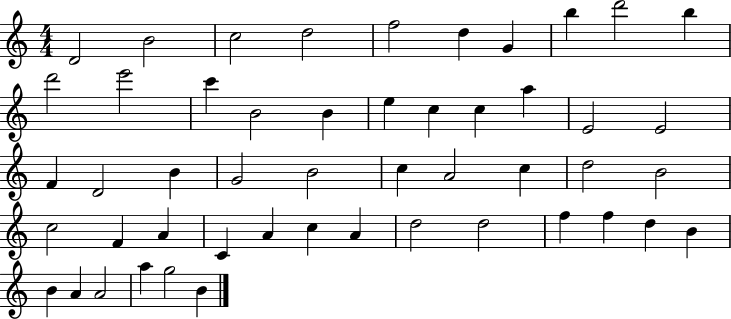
{
  \clef treble
  \numericTimeSignature
  \time 4/4
  \key c \major
  d'2 b'2 | c''2 d''2 | f''2 d''4 g'4 | b''4 d'''2 b''4 | \break d'''2 e'''2 | c'''4 b'2 b'4 | e''4 c''4 c''4 a''4 | e'2 e'2 | \break f'4 d'2 b'4 | g'2 b'2 | c''4 a'2 c''4 | d''2 b'2 | \break c''2 f'4 a'4 | c'4 a'4 c''4 a'4 | d''2 d''2 | f''4 f''4 d''4 b'4 | \break b'4 a'4 a'2 | a''4 g''2 b'4 | \bar "|."
}